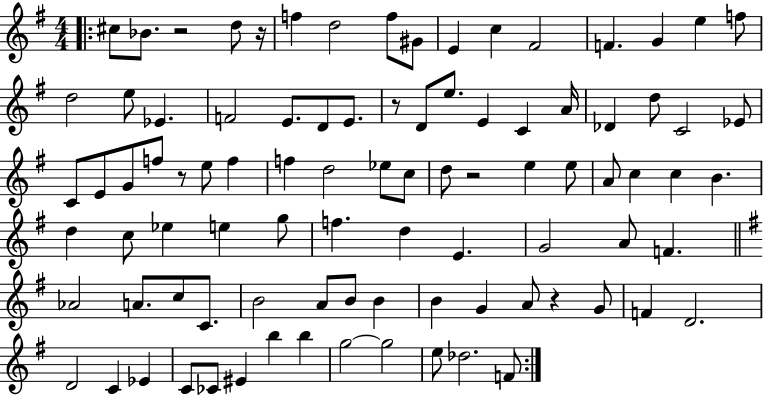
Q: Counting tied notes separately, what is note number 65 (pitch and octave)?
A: B4